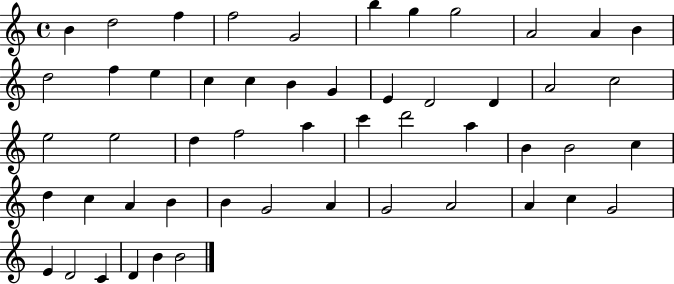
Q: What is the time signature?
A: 4/4